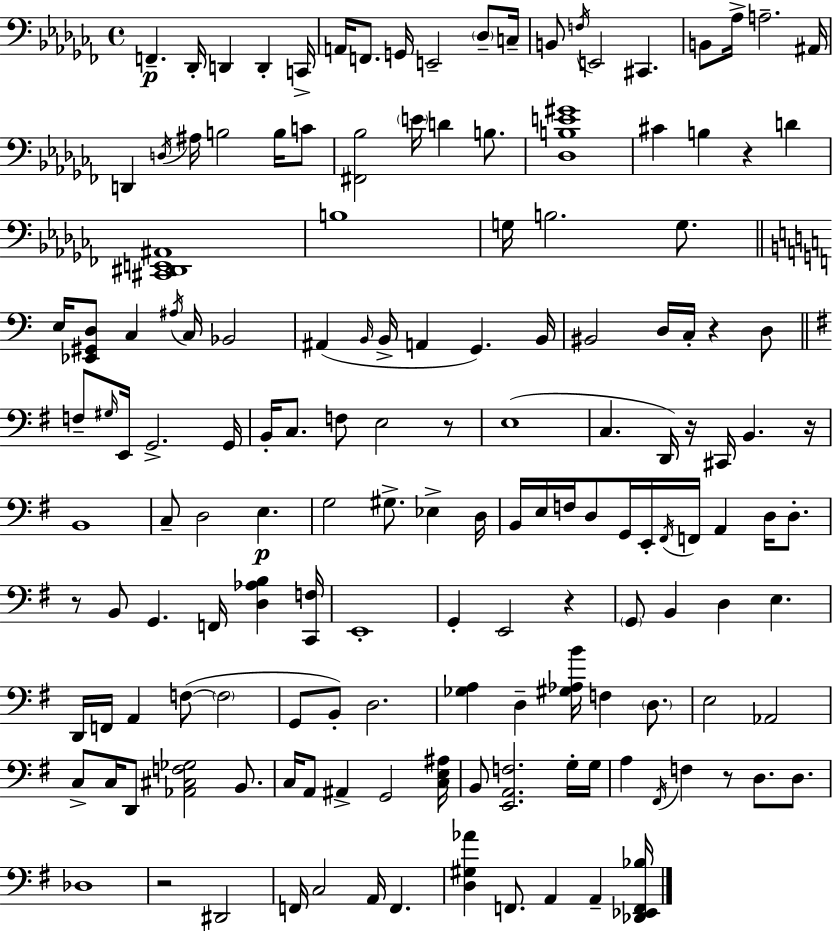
{
  \clef bass
  \time 4/4
  \defaultTimeSignature
  \key aes \minor
  f,4.--\p des,16-. d,4 d,4-. c,16-> | a,16 f,8. g,16 e,2-- \parenthesize des8-- c16-- | b,8 \acciaccatura { f16 } e,2 cis,4. | b,8 aes16-> a2.-- ais,16 | \break d,4 \acciaccatura { d16 } ais16 b2 b16 c'8 | <fis, bes>2 \parenthesize e'16 d'4 b8. | <des b e' gis'>1 | cis'4 b4 r4 d'4 | \break <cis, dis, e, ais,>1 | b1 | g16 b2. g8. | \bar "||" \break \key c \major e16 <ees, gis, d>8 c4 \acciaccatura { ais16 } c16 bes,2 | ais,4( \grace { b,16 } b,16-> a,4 g,4.) b,16 | bis,2 d16 c16-. r4 d8 | \bar "||" \break \key g \major f8-- \grace { gis16 } e,16 g,2.-> g,16 | b,16-. c8. f8 e2 r8 | e1( | c4. d,16) r16 cis,16 b,4. r16 | \break b,1 | c8-- d2 e4.\p | g2 gis8.-> ees4-> d16 | b,16 e16 f16 d8 g,16 e,16-. \acciaccatura { fis,16 } f,16 a,4 d16 d8.-. | \break r8 b,8 g,4. f,16 <d aes b>4 <c, f>16 | e,1-. | g,4-. e,2 r4 | \parenthesize g,8 b,4 d4 e4. | \break d,16 f,16 a,4 f8~( \parenthesize f2 | g,8 b,8-.) d2. | <ges a>4 d4-- <gis aes b'>16 f4 \parenthesize d8. | e2 aes,2 | \break c8-> c16 d,8 <aes, cis f ges>2 b,8. | c16 a,8 ais,4-> g,2 <c e ais>16 | b,8 <e, a, f>2. g16-. g16 | a4 \acciaccatura { fis,16 } f4 r8 d8. d8. | \break des1 | r2 dis,2 | f,16 c2 a,16 f,4. | <d gis aes'>4 f,8. a,4 a,4-- <des, ees, f, bes>16 | \break \bar "|."
}